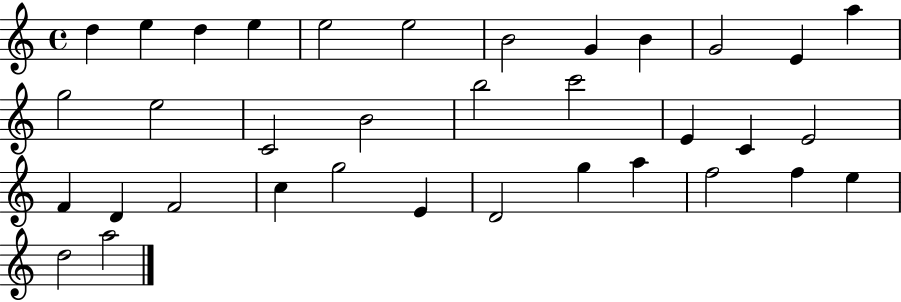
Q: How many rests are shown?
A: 0